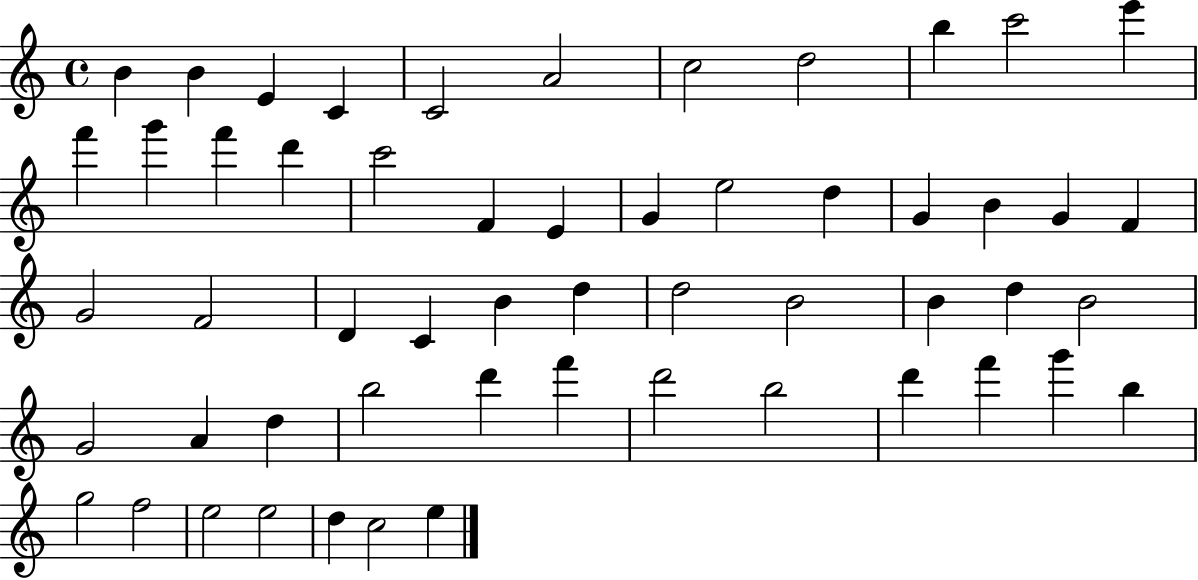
B4/q B4/q E4/q C4/q C4/h A4/h C5/h D5/h B5/q C6/h E6/q F6/q G6/q F6/q D6/q C6/h F4/q E4/q G4/q E5/h D5/q G4/q B4/q G4/q F4/q G4/h F4/h D4/q C4/q B4/q D5/q D5/h B4/h B4/q D5/q B4/h G4/h A4/q D5/q B5/h D6/q F6/q D6/h B5/h D6/q F6/q G6/q B5/q G5/h F5/h E5/h E5/h D5/q C5/h E5/q